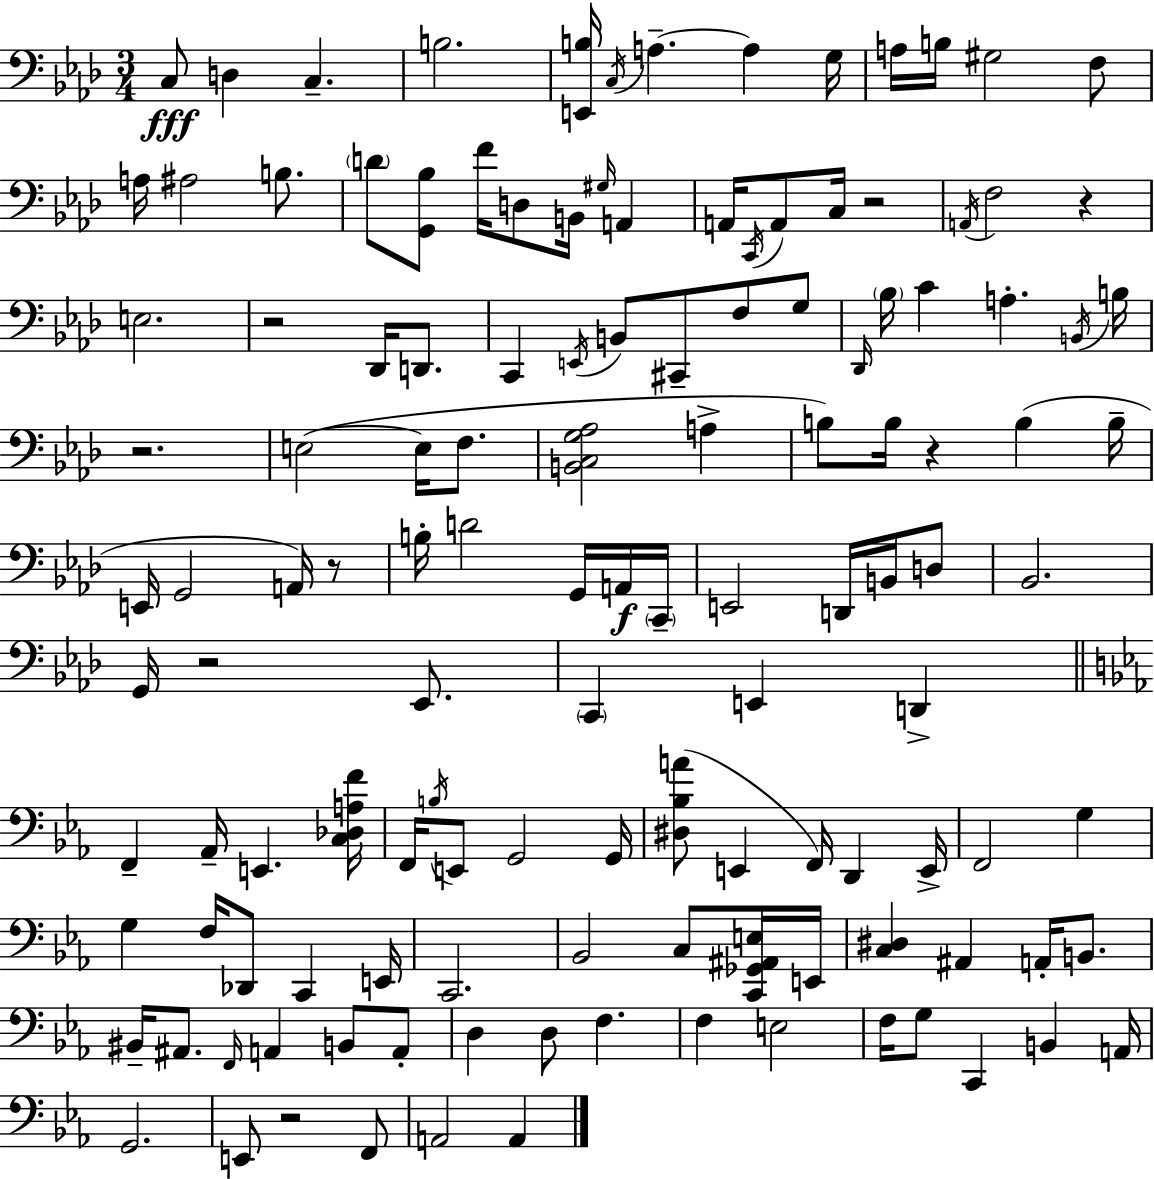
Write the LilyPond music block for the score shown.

{
  \clef bass
  \numericTimeSignature
  \time 3/4
  \key f \minor
  c8\fff d4 c4.-- | b2. | <e, b>16 \acciaccatura { c16 } a4.--~ a4 g16 | a16 b16 gis2 f8 | \break a16 ais2 b8. | \parenthesize d'8 <g, bes>8 f'16 d8 b,16 \grace { gis16 } a,4 | a,16 \acciaccatura { c,16 } a,8 c16 r2 | \acciaccatura { a,16 } f2 r4 | \break e2. | r2 des,16 d,8. | c,4 \acciaccatura { e,16 } b,8 cis,8-- f8 g8 | \grace { des,16 } \parenthesize bes16 c'4 a4.-. \acciaccatura { b,16 } b16 | \break r2. | e2~( e16 f8. | <b, c g aes>2 a4-> | b8) b16 r4 b4( b16-- | \break e,16 g,2 a,16) r8 | b16-. d'2 g,16 a,16\f \parenthesize c,16-- | e,2 d,16 b,16 d8 | bes,2. | \break g,16 r2 ees,8. | \parenthesize c,4 e,4 d,4-> | \bar "||" \break \key c \minor f,4-- aes,16-- e,4. <c des a f'>16 | f,16 \acciaccatura { b16 } e,8 g,2 g,16 | <dis bes a'>8( e,4 f,16) d,4 e,16-> | f,2 g4 | \break g4 f16 des,8 c,4 e,16 | c,2. | bes,2 c8 <c, ges, ais, e>16 e,16 | <c dis>4 ais,4 a,16-. b,8. | \break bis,16-- ais,8. \grace { f,16 } a,4 b,8 a,8-. | d4 d8 f4. | f4 e2 | f16 g8 c,4 b,4 a,16 | \break g,2. | e,8 r2 f,8 | a,2 a,4 | \bar "|."
}